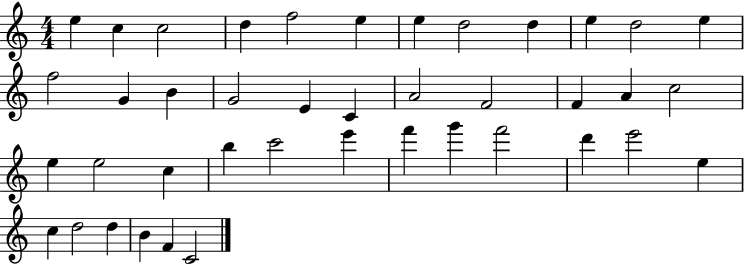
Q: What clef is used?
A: treble